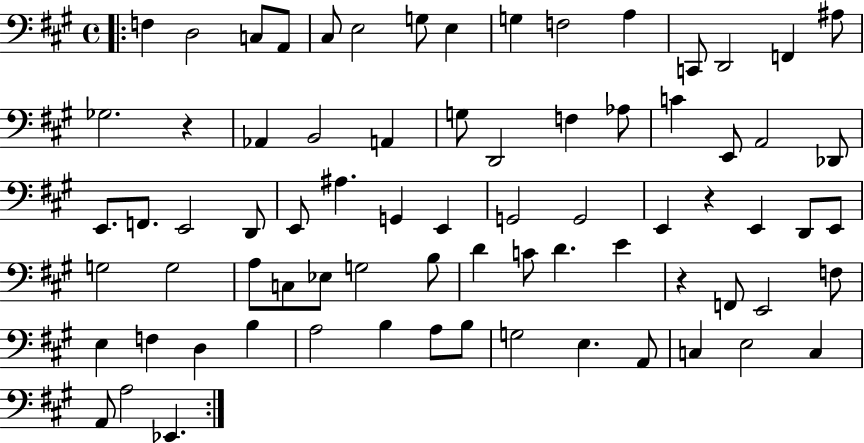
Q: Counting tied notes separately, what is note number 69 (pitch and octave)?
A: C3